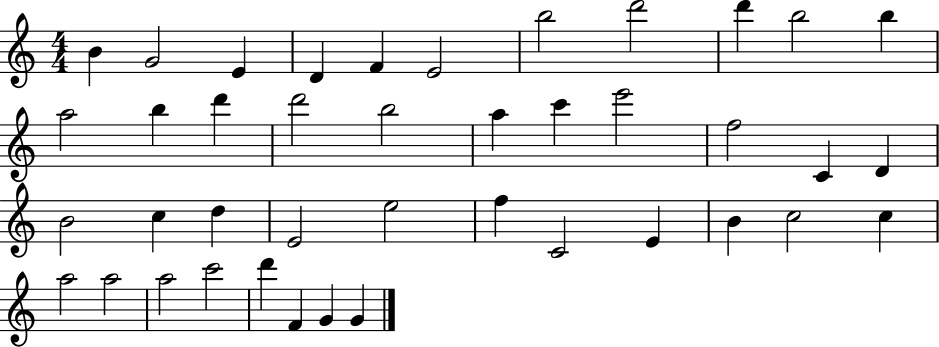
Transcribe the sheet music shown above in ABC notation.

X:1
T:
M:4/4
L:1/8
K:C
B2 G4 E2 | D2 F2 E4 | b4 d'4 | d'2 b4 b2 |
a4 b2 d'2 | d'4 b4 | a2 c'2 e'4 | f4 C2 D2 |
B4 c2 d2 | E4 e4 | f2 C4 E2 | B2 c4 c2 |
a4 a4 | a4 c'4 | d'2 F2 G2 G2 |]